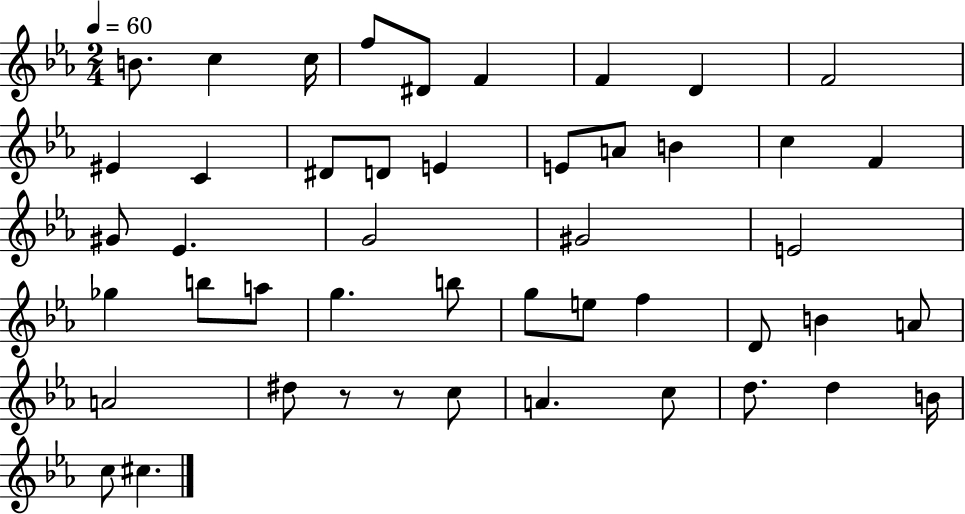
B4/e. C5/q C5/s F5/e D#4/e F4/q F4/q D4/q F4/h E#4/q C4/q D#4/e D4/e E4/q E4/e A4/e B4/q C5/q F4/q G#4/e Eb4/q. G4/h G#4/h E4/h Gb5/q B5/e A5/e G5/q. B5/e G5/e E5/e F5/q D4/e B4/q A4/e A4/h D#5/e R/e R/e C5/e A4/q. C5/e D5/e. D5/q B4/s C5/e C#5/q.